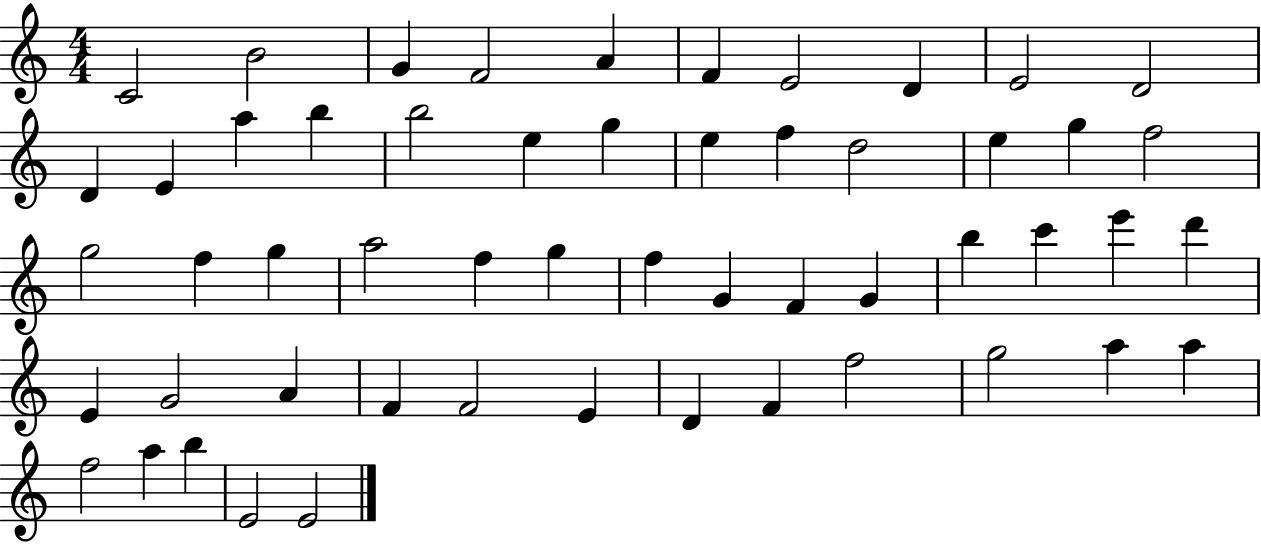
X:1
T:
M:4/4
L:1/8
K:C
C4 B4 | G2 F4 A2 | F2 E4 D2 | E4 D4 |
D2 E2 a2 b2 | b4 e2 g2 | e2 f2 d4 | e2 g2 f4 |
g4 f2 g2 | a4 f2 g2 | f2 G2 F2 G2 | b2 c'2 e'2 d'2 |
E2 G4 A2 | F2 F4 E2 | D2 F2 f4 | g4 a2 a2 |
f4 a2 b2 | E4 E4 |]